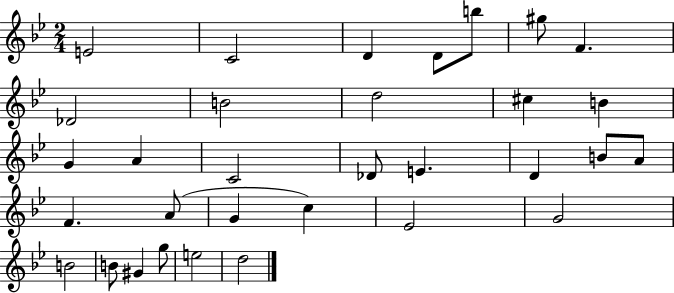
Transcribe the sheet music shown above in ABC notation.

X:1
T:
M:2/4
L:1/8
K:Bb
=E4 | C4 | D2 D =b | ^g F3 |
_D4 | =B4 | d4 | ^c2 =B2 |
G2 A2 | C4 | _D =E3 | D2 =B A |
F3 (A | G2 c2) | E4 | G4 |
=B4 | =B ^G2 =g | =e4 | d4 |]